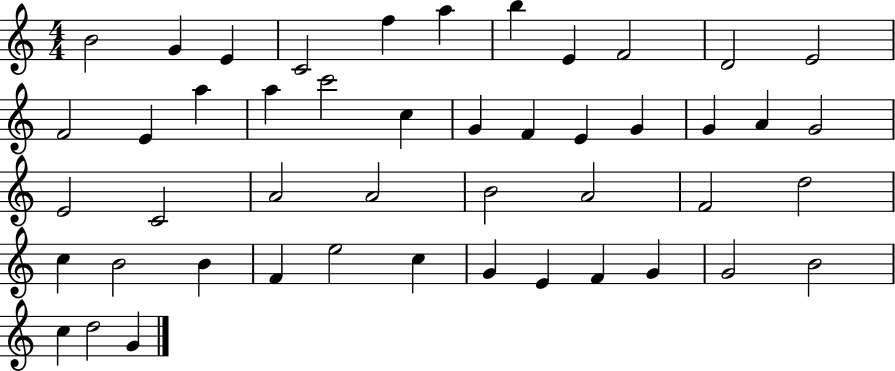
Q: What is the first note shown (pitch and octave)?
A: B4